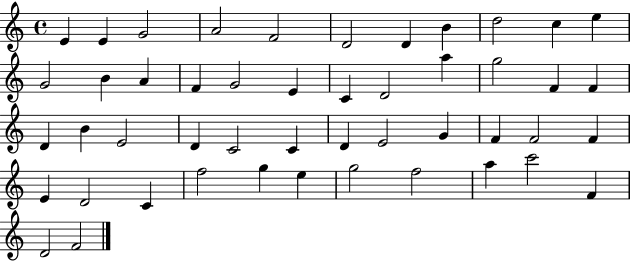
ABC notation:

X:1
T:
M:C
L:1/8
K:C
E2 E2 G4 | A4 F4 | D4 D2 B2 | d4 c2 e2 |
G4 B2 A2 | F2 G4 E2 | C2 D4 a2 | g4 F2 F2 |
D2 B2 E4 | D2 C4 C2 | D2 E4 G2 | F2 F4 F2 |
E2 D4 C2 | f4 g2 e2 | g4 f4 | a2 c'4 F2 |
D4 F4 |]